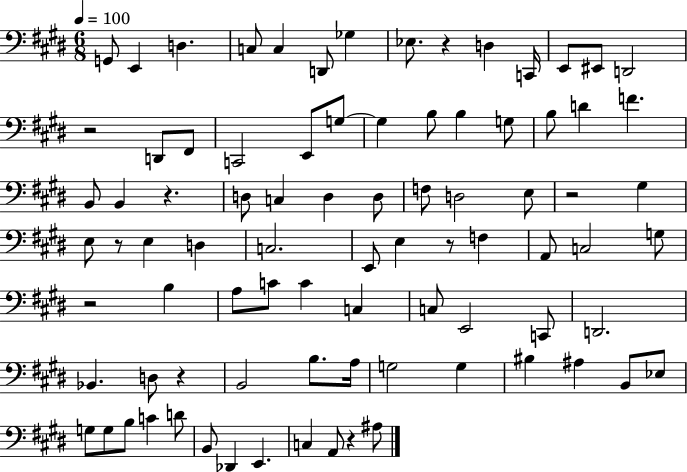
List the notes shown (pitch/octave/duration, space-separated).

G2/e E2/q D3/q. C3/e C3/q D2/e Gb3/q Eb3/e. R/q D3/q C2/s E2/e E#2/e D2/h R/h D2/e F#2/e C2/h E2/e G3/e G3/q B3/e B3/q G3/e B3/e D4/q F4/q. B2/e B2/q R/q. D3/e C3/q D3/q D3/e F3/e D3/h E3/e R/h G#3/q E3/e R/e E3/q D3/q C3/h. E2/e E3/q R/e F3/q A2/e C3/h G3/e R/h B3/q A3/e C4/e C4/q C3/q C3/e E2/h C2/e D2/h. Bb2/q. D3/e R/q B2/h B3/e. A3/s G3/h G3/q B#3/q A#3/q B2/e Eb3/e G3/e G3/e B3/e C4/q D4/e B2/e Db2/q E2/q. C3/q A2/e R/q A#3/e